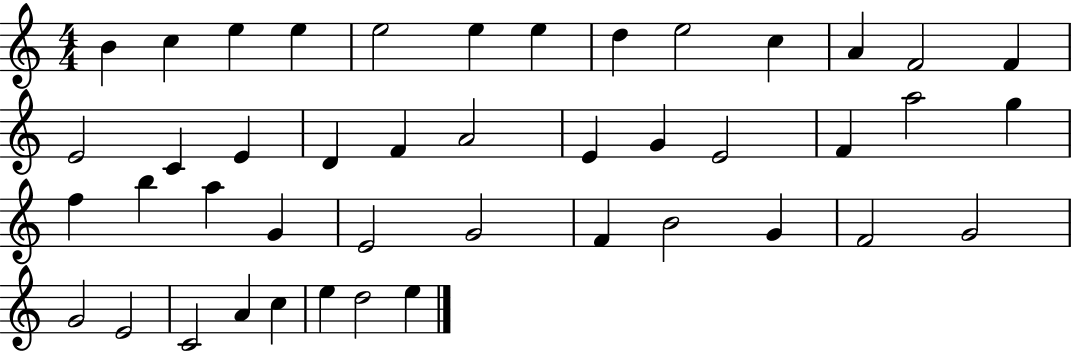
B4/q C5/q E5/q E5/q E5/h E5/q E5/q D5/q E5/h C5/q A4/q F4/h F4/q E4/h C4/q E4/q D4/q F4/q A4/h E4/q G4/q E4/h F4/q A5/h G5/q F5/q B5/q A5/q G4/q E4/h G4/h F4/q B4/h G4/q F4/h G4/h G4/h E4/h C4/h A4/q C5/q E5/q D5/h E5/q